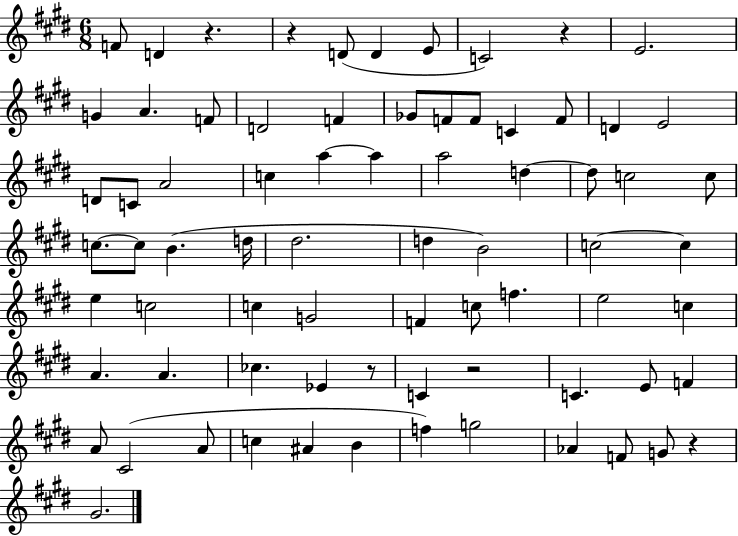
X:1
T:
M:6/8
L:1/8
K:E
=F =D2 z3 | z2 (=D =D2 E | =C4) z2 | E6 |
=G2 A3 =F | =D4 =F2 | _G =F =F =C2 =F | =D2 E4 |
=D =C A4 | =c2 a2- a2 | a4 =d2- | =d =c4 =c |
=c3/2- =c (B3 =d/2 | d6 | =d2 B4) | =c4- =c2 |
e2 =c4 | =c2 =G4 | =F2 =c =f3 | e4 =c2 |
A3 A3 | _c3 _E2 z | =C2 z4 | =C3 E =F2 |
A (C4 A | =c2 ^A2 B2 | =f2) =g4 | _A2 =F =G z2 |
G6 |]